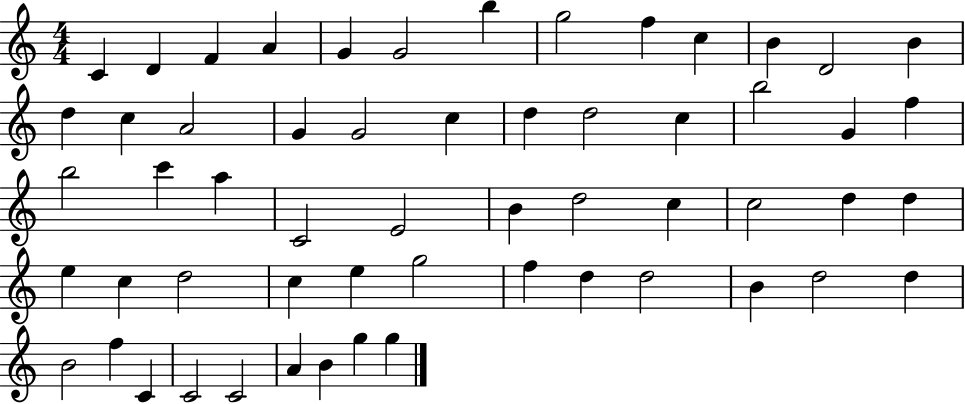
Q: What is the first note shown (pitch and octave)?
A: C4